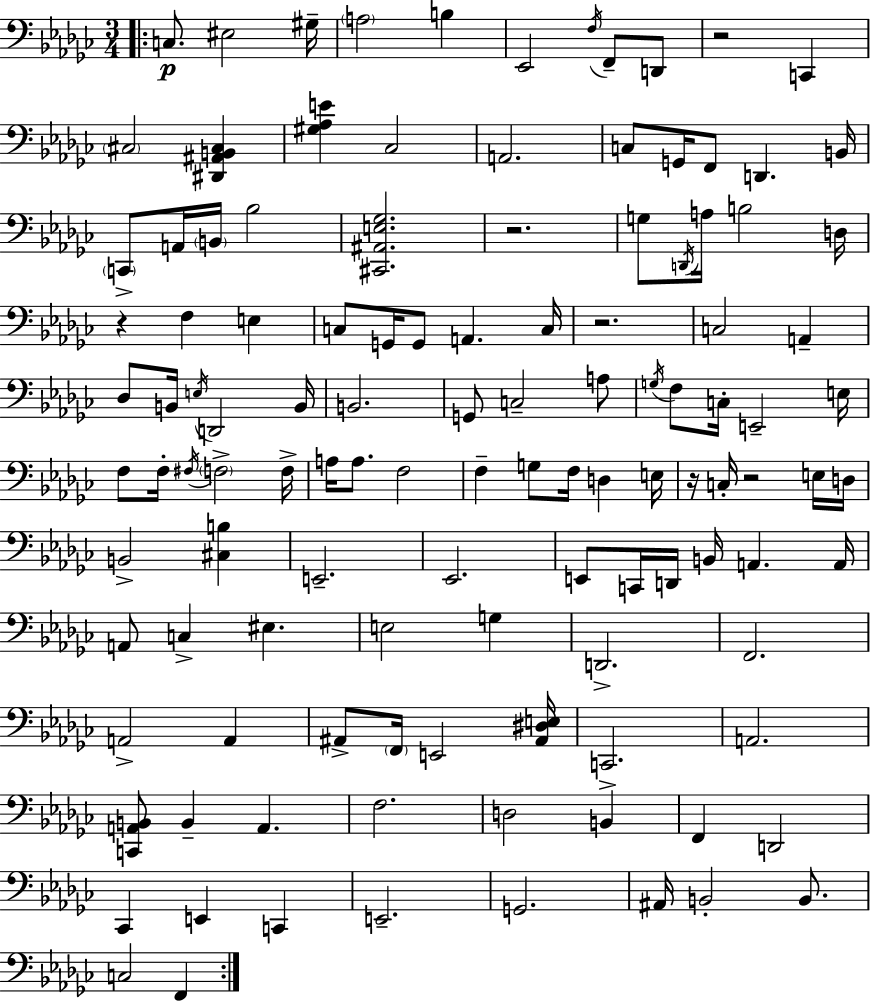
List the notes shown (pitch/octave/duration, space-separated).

C3/e. E#3/h G#3/s A3/h B3/q Eb2/h {F3/s} F2/e D2/e R/h C2/q C#3/h [D#2,A#2,B2,C#3]/q [G#3,Ab3,E4]/q Cb3/h A2/h. C3/e G2/s F2/e D2/q. B2/s C2/e A2/s B2/s Bb3/h [C#2,A#2,E3,Gb3]/h. R/h. G3/e {D2/s} A3/s B3/h D3/s R/q F3/q E3/q C3/e G2/s G2/e A2/q. C3/s R/h. C3/h A2/q Db3/e B2/s {E3/s} D2/h B2/s B2/h. G2/e C3/h A3/e {G3/s} F3/e C3/s E2/h E3/s F3/e F3/s {F#3/s} F3/h F3/s A3/s A3/e. F3/h F3/q G3/e F3/s D3/q E3/s R/s C3/s R/h E3/s D3/s B2/h [C#3,B3]/q E2/h. Eb2/h. E2/e C2/s D2/s B2/s A2/q. A2/s A2/e C3/q E#3/q. E3/h G3/q D2/h. F2/h. A2/h A2/q A#2/e F2/s E2/h [A#2,D#3,E3]/s C2/h. A2/h. [C2,A2,B2]/e B2/q A2/q. F3/h. D3/h B2/q F2/q D2/h Cb2/q E2/q C2/q E2/h. G2/h. A#2/s B2/h B2/e. C3/h F2/q